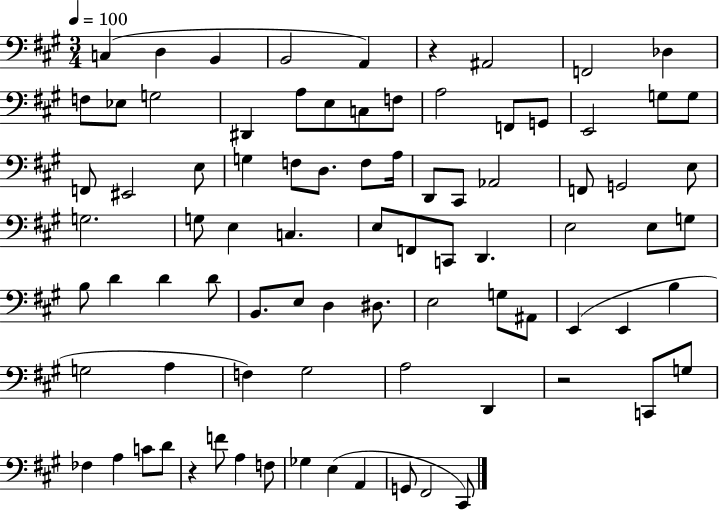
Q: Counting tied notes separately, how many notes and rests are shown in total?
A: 85